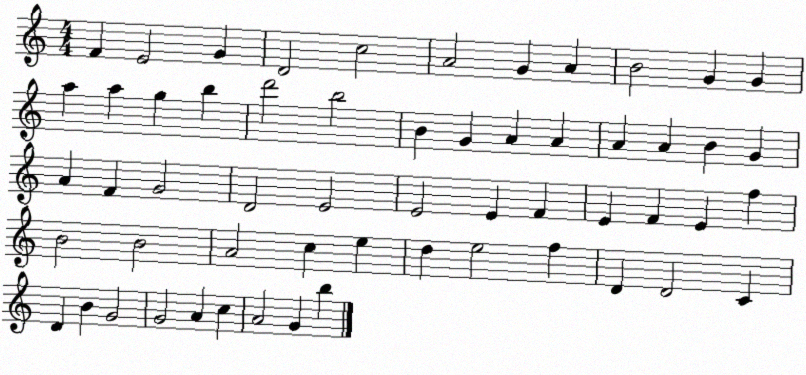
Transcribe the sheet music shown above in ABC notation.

X:1
T:
M:4/4
L:1/8
K:C
F2 E4 G2 | D4 c4 | A4 G2 A2 | B4 G2 G2 |
a2 a2 g2 b2 | d'4 b4 | B2 G2 A2 A2 | A2 A2 B2 G2 |
A2 F2 G4 | D4 E4 | E4 E2 F2 | E2 F2 E2 f2 |
B4 B4 | A4 c2 e2 | d2 e4 f2 | D2 D4 C2 |
D2 B2 G4 | G4 A2 c2 | A4 G2 b2 |]